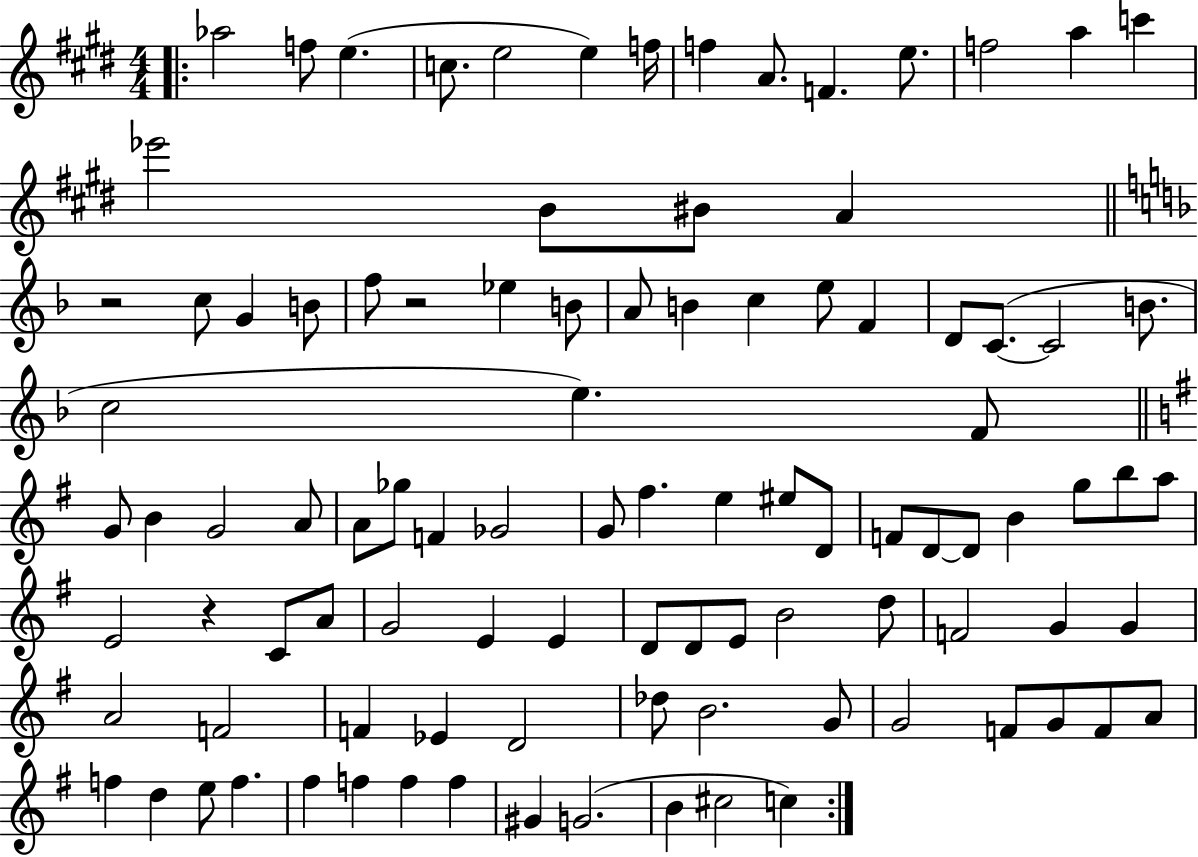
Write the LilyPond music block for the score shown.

{
  \clef treble
  \numericTimeSignature
  \time 4/4
  \key e \major
  \repeat volta 2 { \bar ".|:" aes''2 f''8 e''4.( | c''8. e''2 e''4) f''16 | f''4 a'8. f'4. e''8. | f''2 a''4 c'''4 | \break ees'''2 b'8 bis'8 a'4 | \bar "||" \break \key f \major r2 c''8 g'4 b'8 | f''8 r2 ees''4 b'8 | a'8 b'4 c''4 e''8 f'4 | d'8 c'8.~( c'2 b'8. | \break c''2 e''4.) f'8 | \bar "||" \break \key g \major g'8 b'4 g'2 a'8 | a'8 ges''8 f'4 ges'2 | g'8 fis''4. e''4 eis''8 d'8 | f'8 d'8~ d'8 b'4 g''8 b''8 a''8 | \break e'2 r4 c'8 a'8 | g'2 e'4 e'4 | d'8 d'8 e'8 b'2 d''8 | f'2 g'4 g'4 | \break a'2 f'2 | f'4 ees'4 d'2 | des''8 b'2. g'8 | g'2 f'8 g'8 f'8 a'8 | \break f''4 d''4 e''8 f''4. | fis''4 f''4 f''4 f''4 | gis'4 g'2.( | b'4 cis''2 c''4) | \break }
}